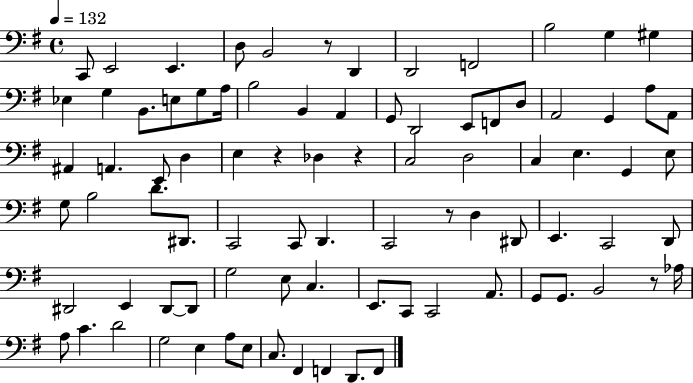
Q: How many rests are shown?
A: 5